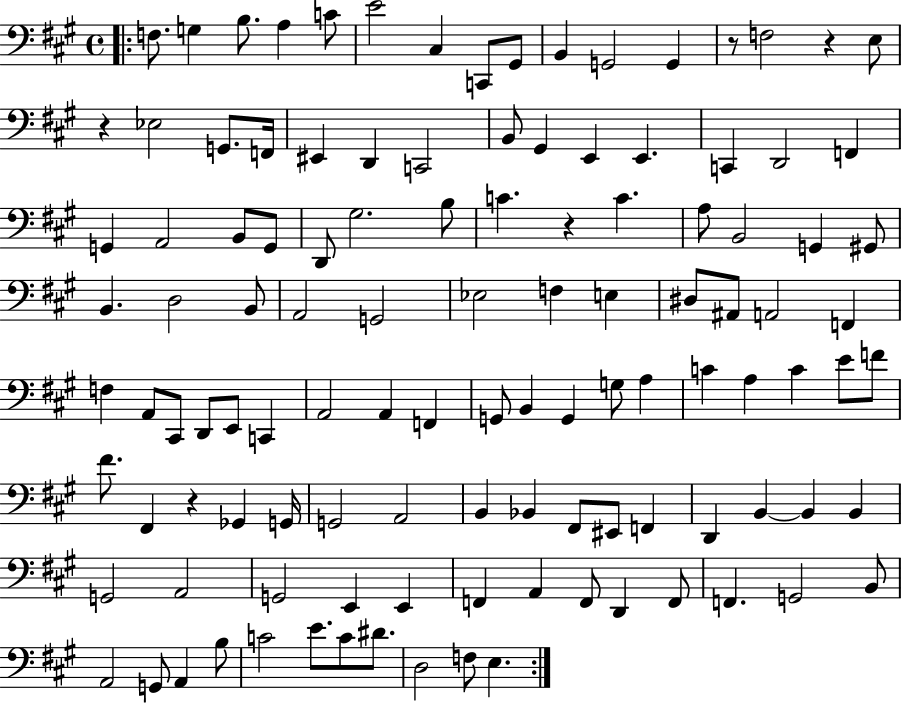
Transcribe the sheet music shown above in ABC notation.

X:1
T:
M:C
L:1/8
K:A clef=bass
|: =F,3/2 =G,2 B,3/2 A,2 =C | E4 C,2 =C,, G,, | B,,2 =G,,4 =G,,2 | z =F,4 z2 E, |
z2 _E,4 =G,,3/2 =F,,/2 | ^E,,2 D,,2 =C,,4 | B,, G,,2 E,,2 E,,3 | =C,,2 D,,4 =F,,2 |
=G,,2 A,,4 B,, =G,, | D,, G,6 B, | =C3 z2 =C3 | A, B,,4 =G,,2 ^G,, |
B,,3 D,4 B,, | A,,4 =G,,4 | _E,4 =F,2 =E,2 | ^D, ^A,, =A,,4 =F,,2 |
=F,2 A,, C,, D,, E,, =C,,2 | A,,4 A,,2 =F,,2 | =G,, B,,2 =G,,2 =G, A,2 | =C2 A,2 =C2 E =F |
F3/2 F,,2 z2 _G,,2 =G,,/2 | =G,,4 A,,4 | B,,2 _B,,2 F,, ^E,, =F,,2 | D,,2 B,,2- B,,2 B,,2 |
=G,,4 A,,4 | =G,,4 E,,2 E,,2 | =F,,2 A,,2 =F,, D,,2 =F,, | =F,,3 =G,,4 B,, |
A,,4 =G,, A,,2 B, | =C4 E3/2 =C ^D3/2 | D,4 =F, E,3 :|